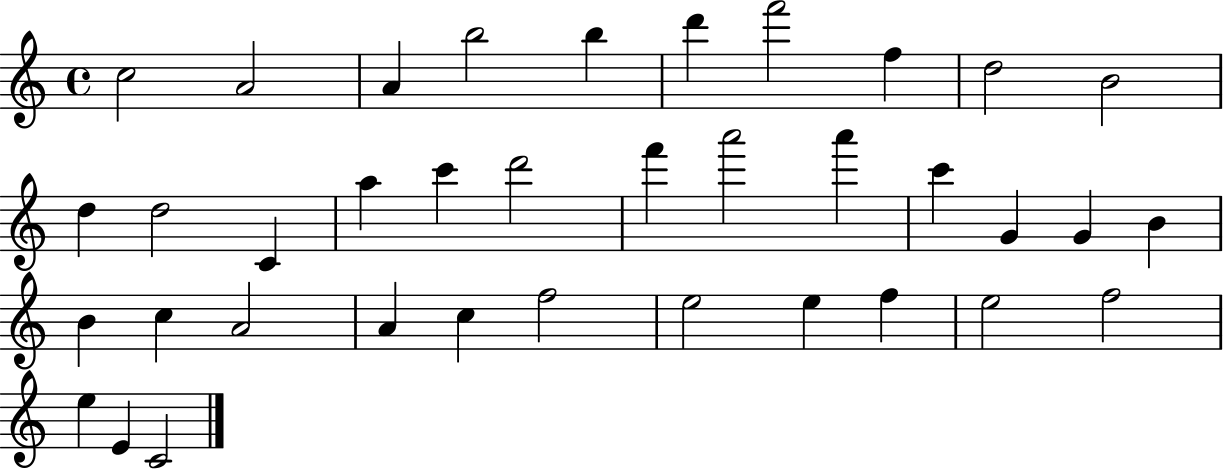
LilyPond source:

{
  \clef treble
  \time 4/4
  \defaultTimeSignature
  \key c \major
  c''2 a'2 | a'4 b''2 b''4 | d'''4 f'''2 f''4 | d''2 b'2 | \break d''4 d''2 c'4 | a''4 c'''4 d'''2 | f'''4 a'''2 a'''4 | c'''4 g'4 g'4 b'4 | \break b'4 c''4 a'2 | a'4 c''4 f''2 | e''2 e''4 f''4 | e''2 f''2 | \break e''4 e'4 c'2 | \bar "|."
}